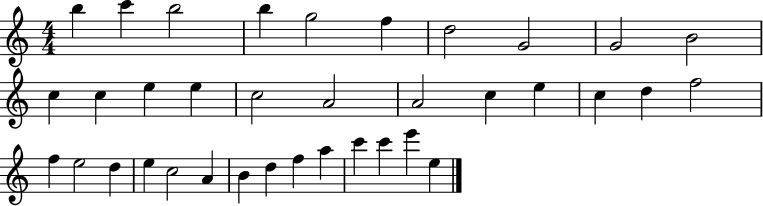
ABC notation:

X:1
T:
M:4/4
L:1/8
K:C
b2 c'2 b4 | b2 g4 f2 | d4 G4 | G4 B4 |
c2 c2 e2 e2 | c4 A4 | A4 c2 e2 | c2 d2 f4 |
f2 e4 d2 | e2 c4 A2 | B2 d2 f2 a2 | c'2 c'2 e'2 e2 |]